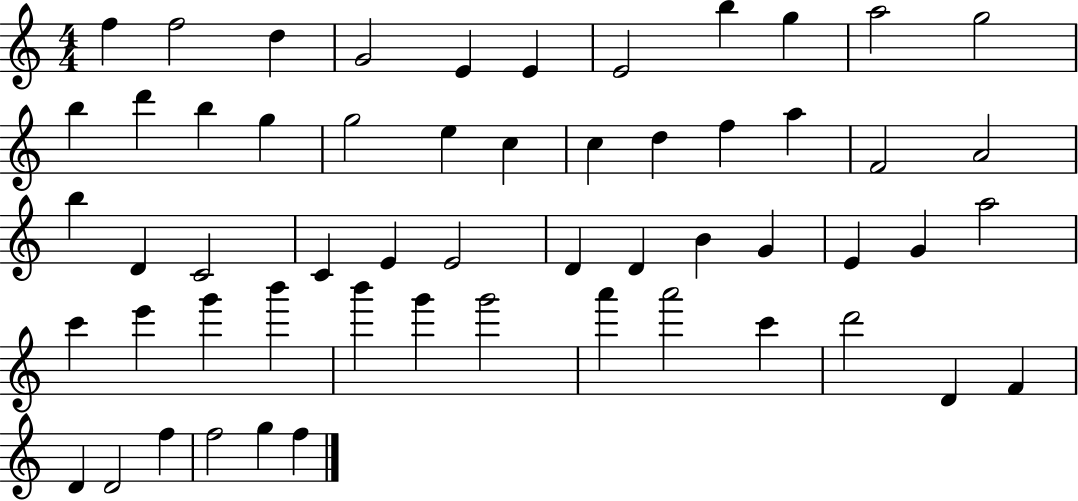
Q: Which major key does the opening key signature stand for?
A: C major